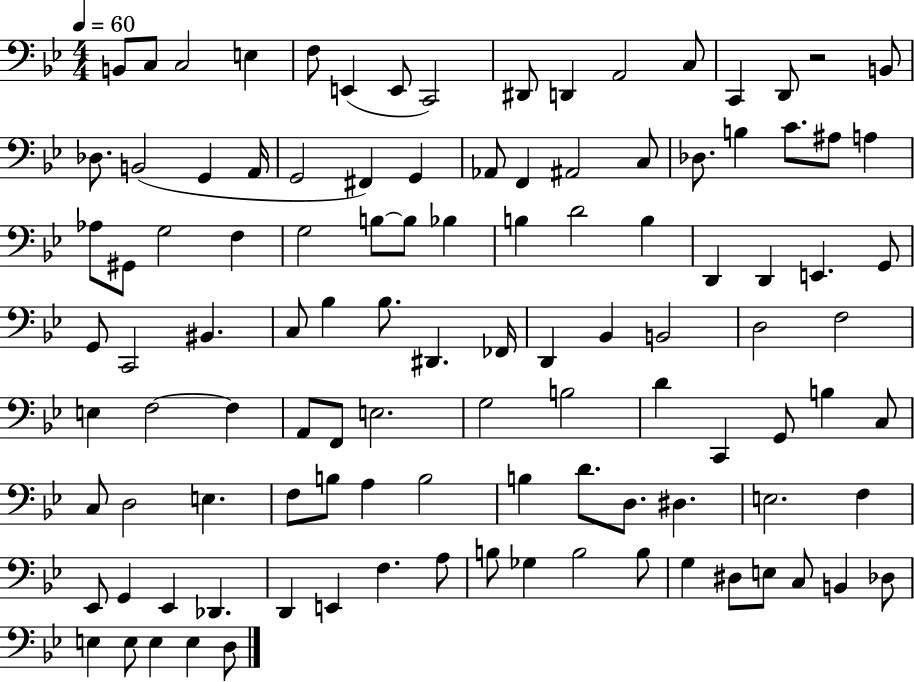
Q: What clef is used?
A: bass